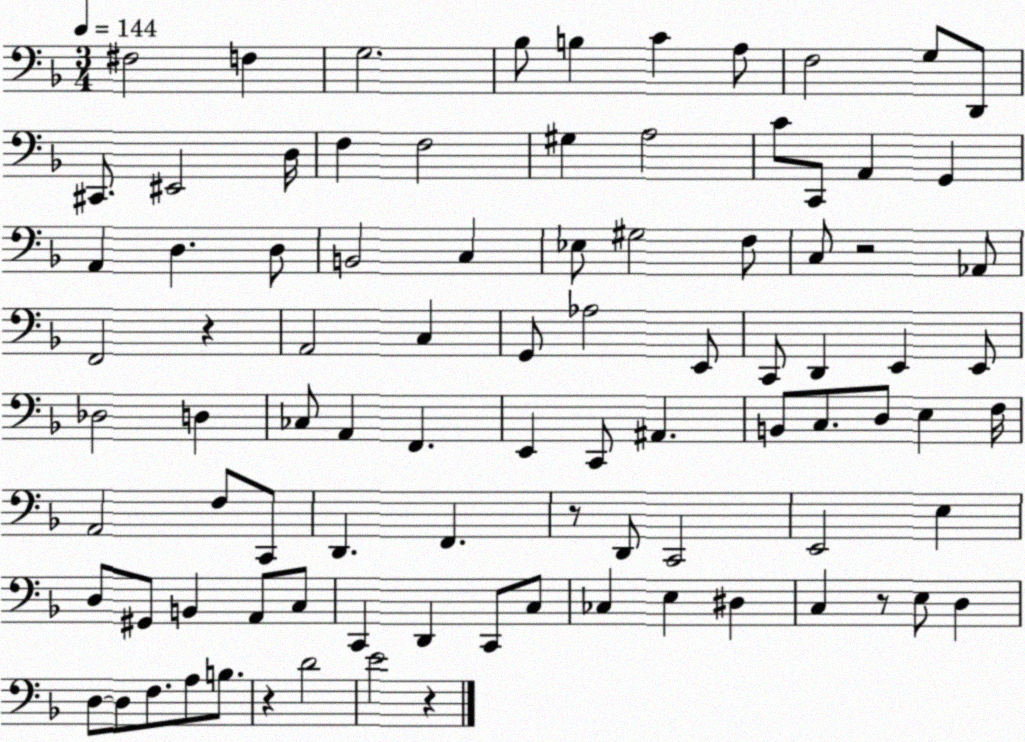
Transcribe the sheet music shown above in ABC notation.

X:1
T:
M:3/4
L:1/8
Q:1/4=144
K:F clef=bass
^F,4 =F,2 | G,6 | B, =B,2 C2 A, | F,4 G, D,, |
^C,,3/2 ^E,,4 D,/2 | F,2 F,4 | ^G,2 A,4 | C C,, A,,2 G,,2 |
A,,2 D,3 D, | =B,,4 C,2 | _E, ^G,4 F, | C, z4 _A,, |
F,,4 z2 | A,,4 C,2 | G,, _A,4 E,, | C,, D,,2 E,,2 E,, |
_D,4 =D,2 | _C, A,,2 F,,3 | E,,2 C,, ^A,,3 | =B,, C,3/2 D, E,2 F,/2 |
A,,4 F, C,, | D,,3 F,,3 | z D,, C,,4 | E,,4 E,2 |
D, ^G,, =B,,2 A,, C, | C,,2 D,,2 C,, C, | _C,2 E,2 ^D,2 | C,2 z E, D,2 |
D,- D, F,3/2 A, =B,3/2 | z2 D4 | E4 z2 |]